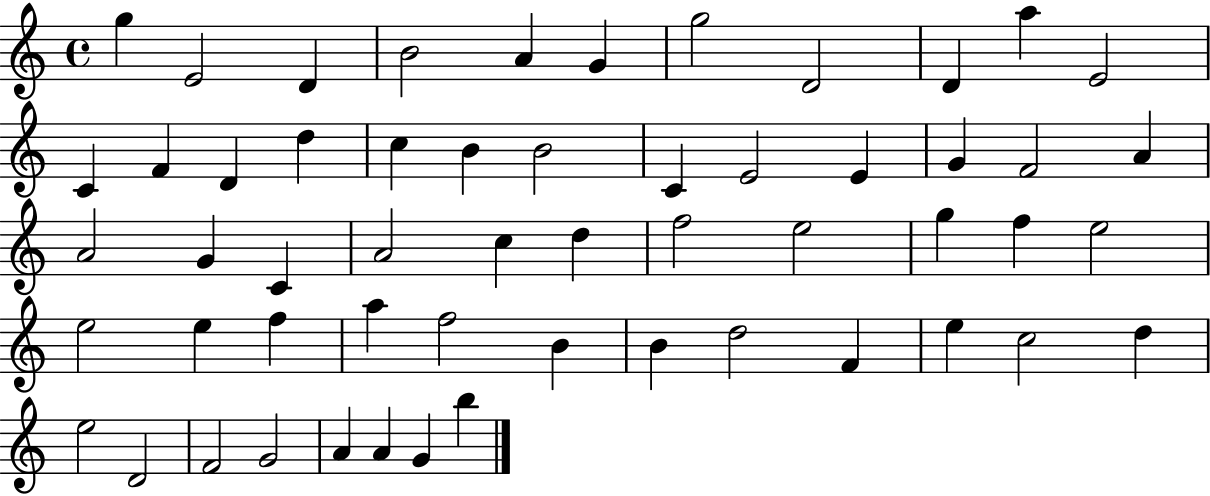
{
  \clef treble
  \time 4/4
  \defaultTimeSignature
  \key c \major
  g''4 e'2 d'4 | b'2 a'4 g'4 | g''2 d'2 | d'4 a''4 e'2 | \break c'4 f'4 d'4 d''4 | c''4 b'4 b'2 | c'4 e'2 e'4 | g'4 f'2 a'4 | \break a'2 g'4 c'4 | a'2 c''4 d''4 | f''2 e''2 | g''4 f''4 e''2 | \break e''2 e''4 f''4 | a''4 f''2 b'4 | b'4 d''2 f'4 | e''4 c''2 d''4 | \break e''2 d'2 | f'2 g'2 | a'4 a'4 g'4 b''4 | \bar "|."
}